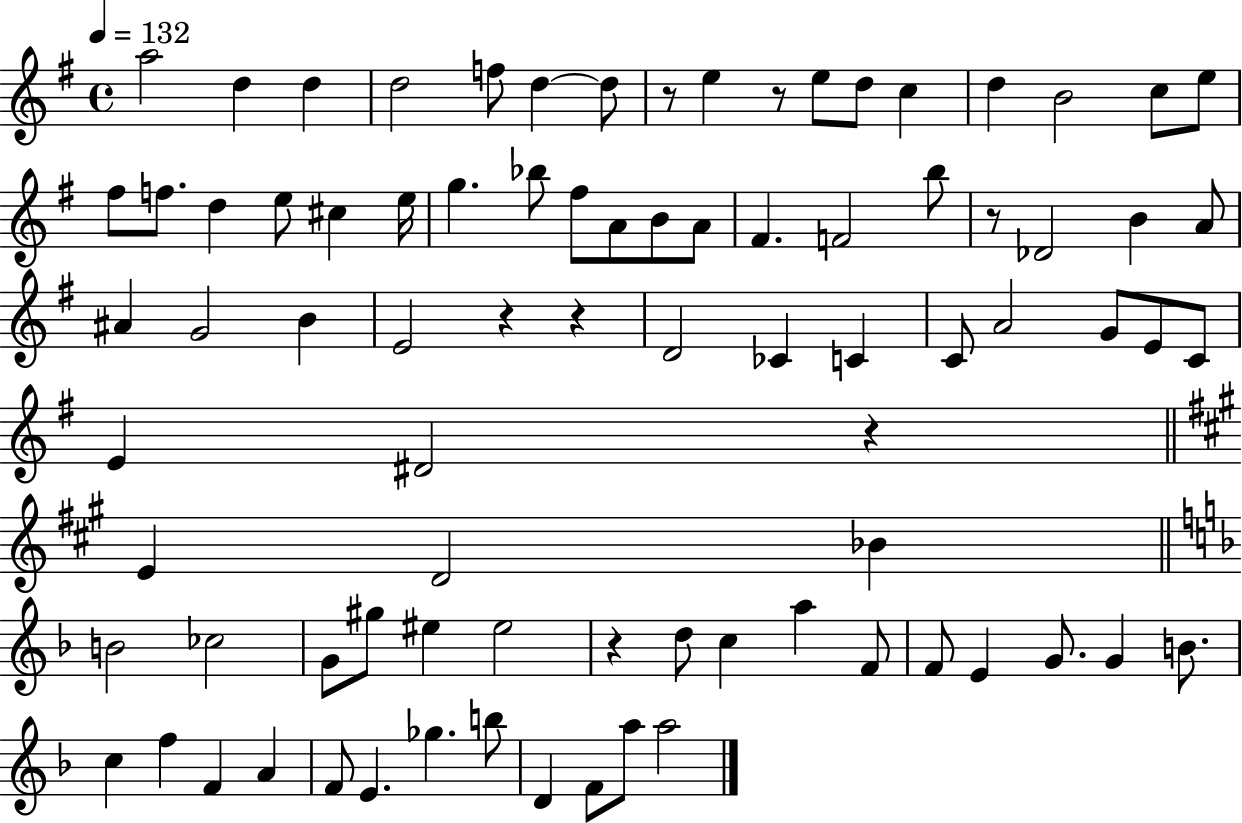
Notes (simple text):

A5/h D5/q D5/q D5/h F5/e D5/q D5/e R/e E5/q R/e E5/e D5/e C5/q D5/q B4/h C5/e E5/e F#5/e F5/e. D5/q E5/e C#5/q E5/s G5/q. Bb5/e F#5/e A4/e B4/e A4/e F#4/q. F4/h B5/e R/e Db4/h B4/q A4/e A#4/q G4/h B4/q E4/h R/q R/q D4/h Cb4/q C4/q C4/e A4/h G4/e E4/e C4/e E4/q D#4/h R/q E4/q D4/h Bb4/q B4/h Cb5/h G4/e G#5/e E#5/q E#5/h R/q D5/e C5/q A5/q F4/e F4/e E4/q G4/e. G4/q B4/e. C5/q F5/q F4/q A4/q F4/e E4/q. Gb5/q. B5/e D4/q F4/e A5/e A5/h